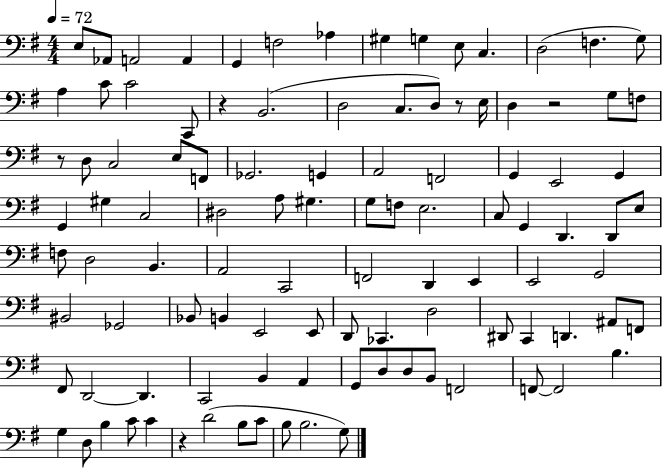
{
  \clef bass
  \numericTimeSignature
  \time 4/4
  \key g \major
  \tempo 4 = 72
  e8 aes,8 a,2 a,4 | g,4 f2 aes4 | gis4 g4 e8 c4. | d2( f4. g8) | \break a4 c'8 c'2 c,8 | r4 b,2.( | d2 c8. d8) r8 e16 | d4 r2 g8 f8 | \break r8 d8 c2 e8 f,8 | ges,2. g,4 | a,2 f,2 | g,4 e,2 g,4 | \break g,4 gis4 c2 | dis2 a8 gis4. | g8 f8 e2. | c8 g,4 d,4. d,8 e8 | \break f8 d2 b,4. | a,2 c,2 | f,2 d,4 e,4 | e,2 g,2 | \break bis,2 ges,2 | bes,8 b,4 e,2 e,8 | d,8 ces,4. d2 | dis,8 c,4 d,4. ais,8 f,8 | \break fis,8 d,2~ d,4. | c,2 b,4 a,4 | g,8 d8 d8 b,8 f,2 | f,8~ f,2 b4. | \break g4 d8 b4 c'8 c'4 | r4 d'2( b8 c'8 | b8 b2. g8) | \bar "|."
}